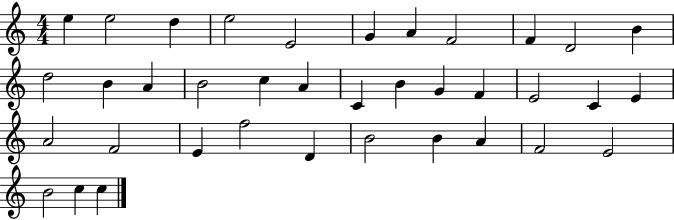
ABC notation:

X:1
T:
M:4/4
L:1/8
K:C
e2 e4 d2 | e4 E4 | G2 A2 F4 | F2 D4 B2 |
d4 B2 A2 | B4 c2 A2 | C2 B2 G2 F2 | E4 C2 E2 |
A4 F4 | E2 f4 D2 | B4 B2 A2 | F4 E4 |
B4 c2 c2 |]